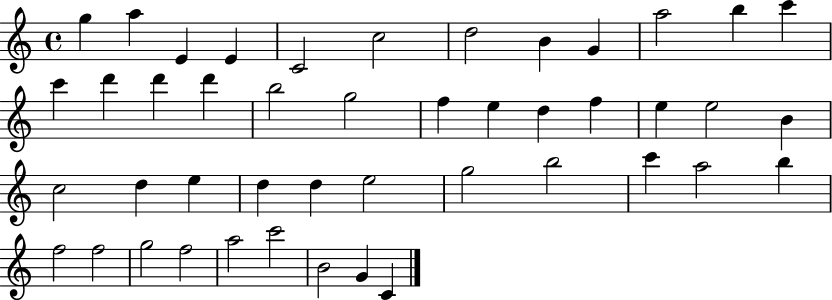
X:1
T:
M:C
L:1/8
K:C
g2 a2 E2 E2 | C4 c4 | d4 B2 G2 | a4 b2 c'2 |
c'2 d'2 d'2 d'2 | b4 g4 | f2 e2 d2 f2 | e2 e4 B2 |
c4 d2 e2 | d2 d2 e4 | g4 b4 | c'2 a4 b2 |
f4 f4 | g4 f4 | a4 c'4 | B4 G2 C2 |]